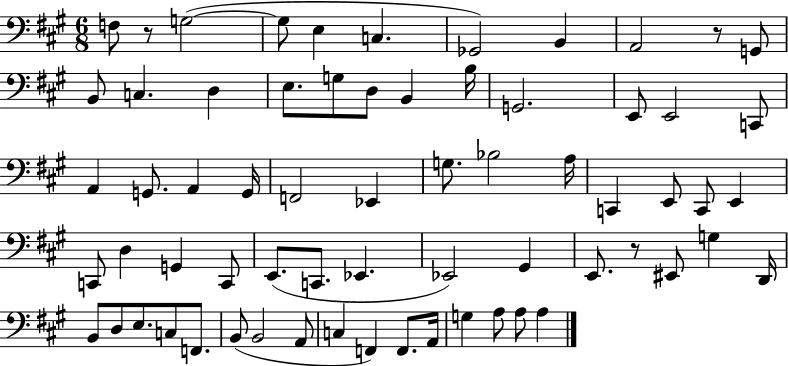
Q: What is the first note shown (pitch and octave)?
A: F3